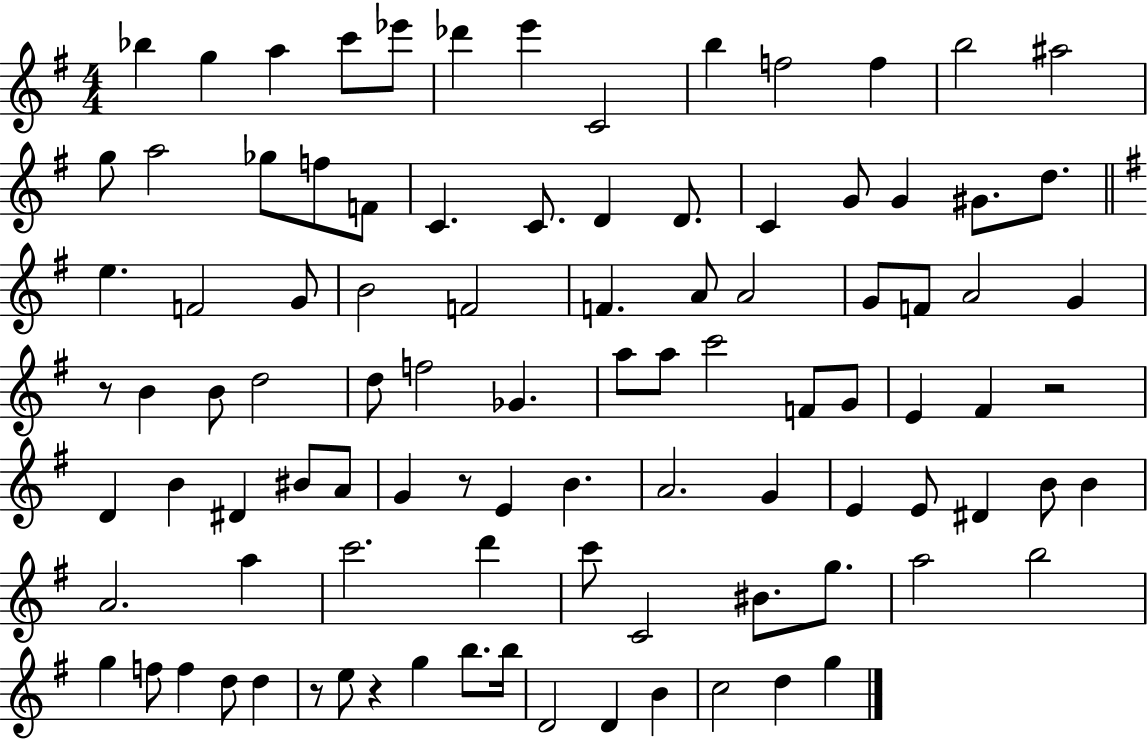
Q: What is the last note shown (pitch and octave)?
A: G5